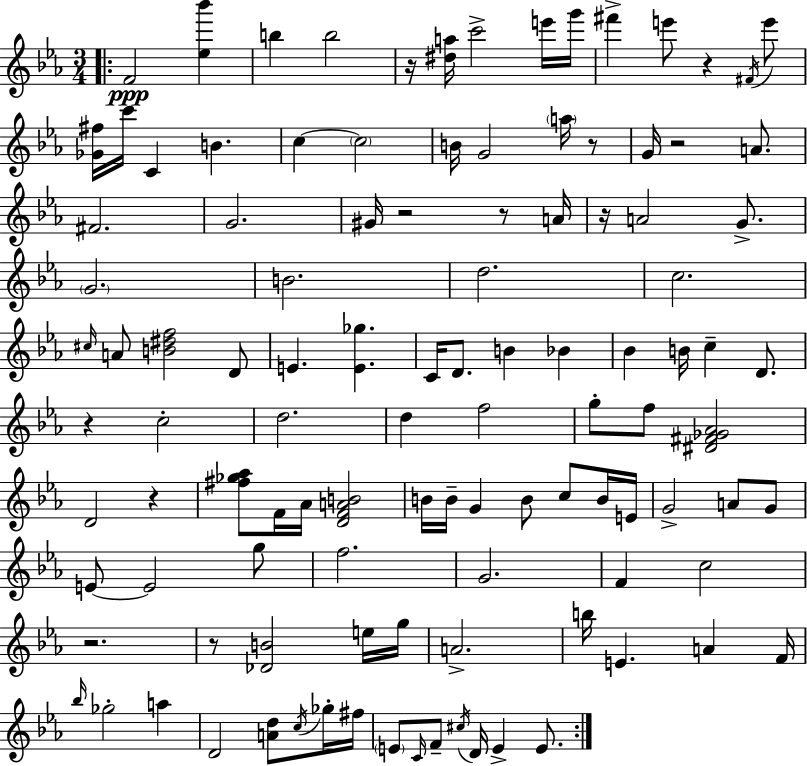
{
  \clef treble
  \numericTimeSignature
  \time 3/4
  \key ees \major
  \repeat volta 2 { \bar ".|:" f'2\ppp <ees'' bes'''>4 | b''4 b''2 | r16 <dis'' a''>16 c'''2-> e'''16 g'''16 | fis'''4-> e'''8 r4 \acciaccatura { fis'16 } e'''8 | \break <ges' fis''>16 c'''16 c'4 b'4. | c''4~ \parenthesize c''2 | b'16 g'2 \parenthesize a''16 r8 | g'16 r2 a'8. | \break fis'2. | g'2. | gis'16 r2 r8 a'16 | r16 a'2 g'8.-> | \break \parenthesize g'2. | b'2. | d''2. | c''2. | \break \grace { cis''16 } a'8 <b' dis'' f''>2 d'8 | e'4. <e' ges''>4. | c'16 d'8. b'4 bes'4 | bes'4 b'16 c''4-- d'8. | \break r4 c''2-. | d''2. | d''4 f''2 | g''8-. f''8 <dis' fis' ges' aes'>2 | \break d'2 r4 | <fis'' ges'' aes''>8 f'16 aes'16 <d' f' a' b'>2 | b'16 b'16-- g'4 b'8 c''8 b'16 e'16 | g'2-> a'8 g'8 | \break e'8~ e'2 g''8 | f''2. | g'2. | f'4 c''2 | \break r2. | r8 <des' b'>2 e''16 g''16 | a'2.-> | b''16 e'4. a'4 f'16 | \break \grace { bes''16 } ges''2-. a''4 | d'2 <a' d''>8 \acciaccatura { c''16 } ges''16-. fis''16 | \parenthesize e'8 \grace { c'16 } f'8-- \acciaccatura { cis''16 } d'16 e'4-> e'8. | }
}